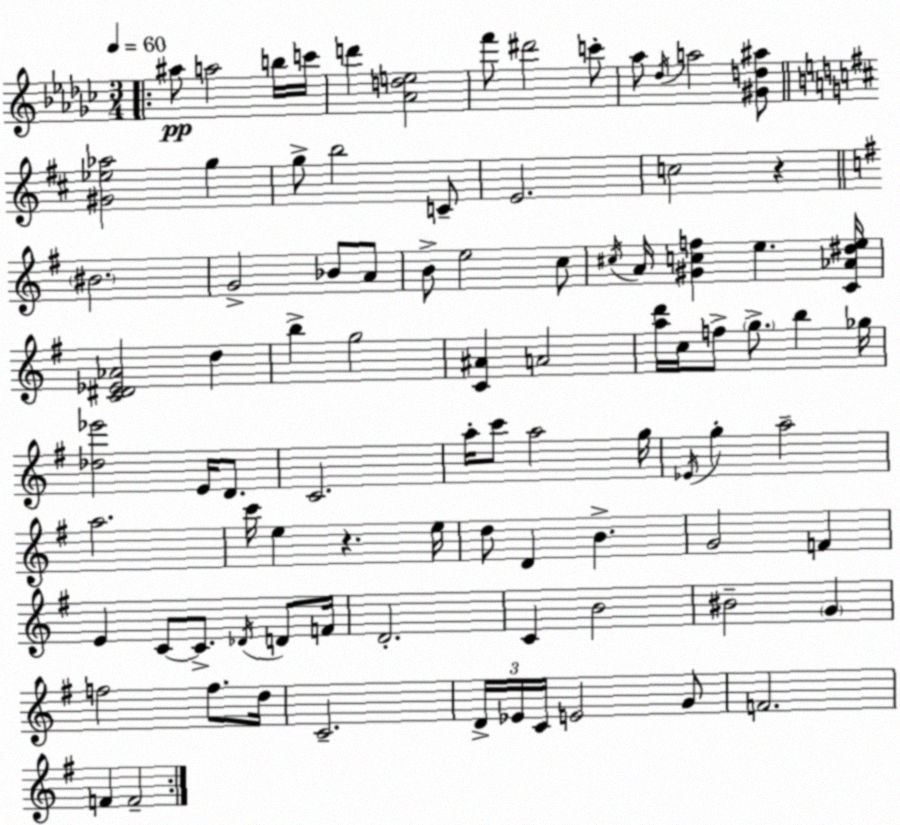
X:1
T:
M:3/4
L:1/8
Q:1/4=60
K:Ebm
|: !pp!^a =a4 =b/2 =c'/2 | =d'2 [A=d=e]4 | f' ^d'4 .=c' | a {/d/2} =a4 [^G=d^a] ||
K:D
[^G_e_a]4 =g2 | !accent!g b4 !tenuto!=C | E6 | =c4 z2 ||
K:Em
^B6 | !accent!G4 _B A | !accent!B e4 c | {/^c/2} A/2 [^G=c=f]2 e3 [=C_A^de]/2 |
[C^D_E_A]4 =d2 | !accent!b2 g4 | [C^A]2 =A4 | [ad']/2 c/2 !accent!=f !accent!g3/2 b2 _g/2 |
[_d_e']4 =E/2 =D3/2 | C6 | .a/2 c' a4 g/2 | {/_E/2} .g2 !tenuto!a4 |
a6 | c'/2 e2 z3 e/2 | d D2 !accent!B3 | G4 =F2 |
E2 C- !accent!C3/2 {/_D/2} =D =F/2 | .D6 | C2 B4 | !tenuto!^B4 G2 |
=f4 =f3/2 d/2 | !tenuto!C6 | (3!accent!D/2 _E/2 C/2 =E4 G | =F6 |
=F2 !tenuto!=F4 :|